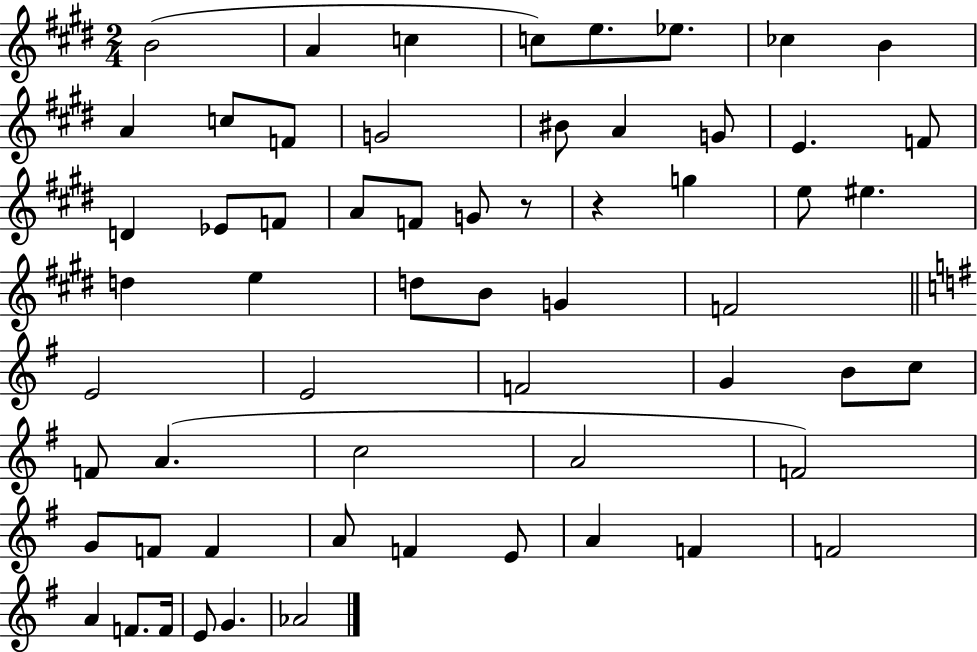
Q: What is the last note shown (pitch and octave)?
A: Ab4